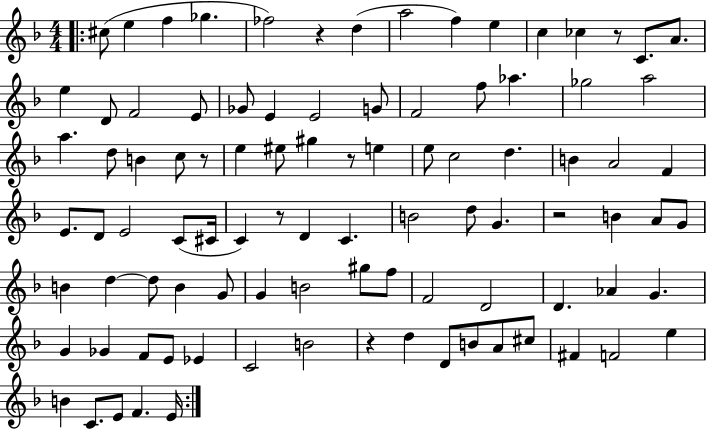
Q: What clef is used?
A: treble